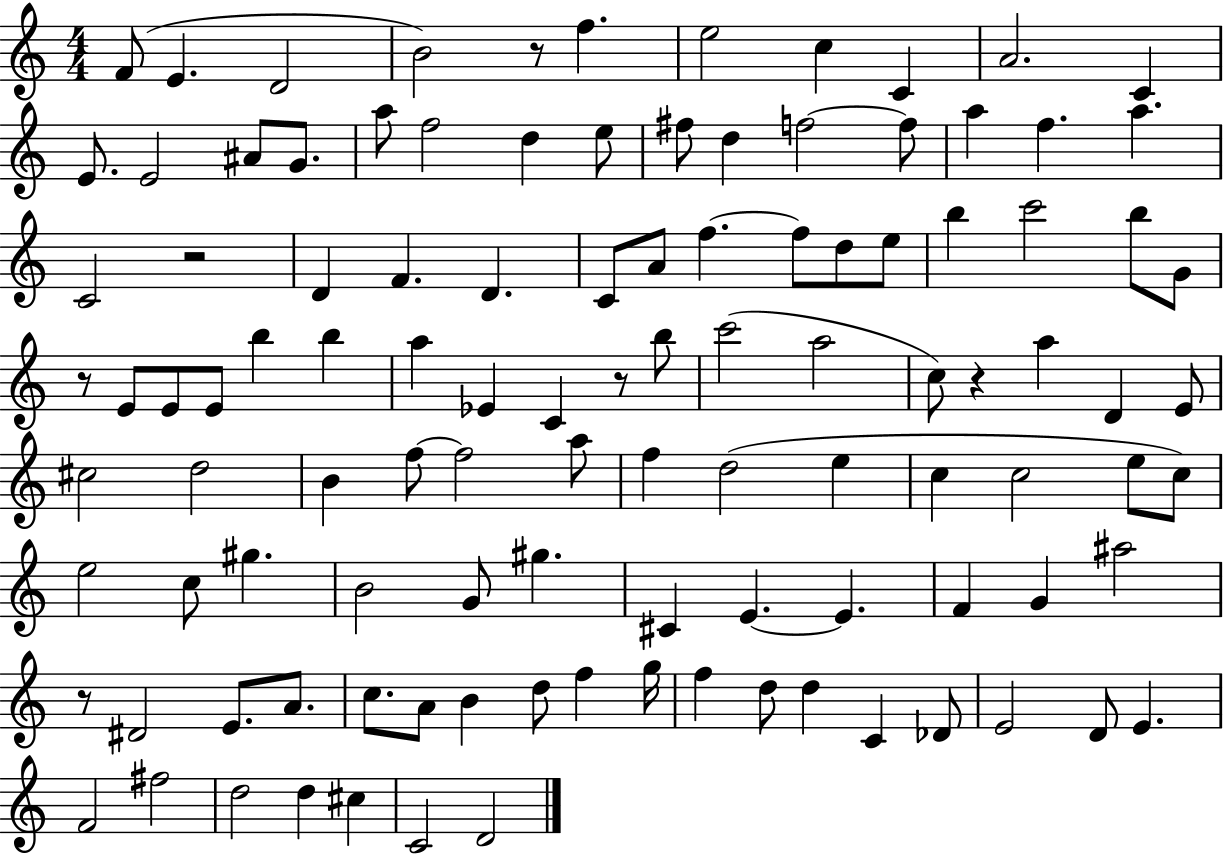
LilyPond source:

{
  \clef treble
  \numericTimeSignature
  \time 4/4
  \key c \major
  f'8( e'4. d'2 | b'2) r8 f''4. | e''2 c''4 c'4 | a'2. c'4 | \break e'8. e'2 ais'8 g'8. | a''8 f''2 d''4 e''8 | fis''8 d''4 f''2~ f''8 | a''4 f''4. a''4. | \break c'2 r2 | d'4 f'4. d'4. | c'8 a'8 f''4.~ f''8 d''8 e''8 | b''4 c'''2 b''8 g'8 | \break r8 e'8 e'8 e'8 b''4 b''4 | a''4 ees'4 c'4 r8 b''8 | c'''2( a''2 | c''8) r4 a''4 d'4 e'8 | \break cis''2 d''2 | b'4 f''8~ f''2 a''8 | f''4 d''2( e''4 | c''4 c''2 e''8 c''8) | \break e''2 c''8 gis''4. | b'2 g'8 gis''4. | cis'4 e'4.~ e'4. | f'4 g'4 ais''2 | \break r8 dis'2 e'8. a'8. | c''8. a'8 b'4 d''8 f''4 g''16 | f''4 d''8 d''4 c'4 des'8 | e'2 d'8 e'4. | \break f'2 fis''2 | d''2 d''4 cis''4 | c'2 d'2 | \bar "|."
}